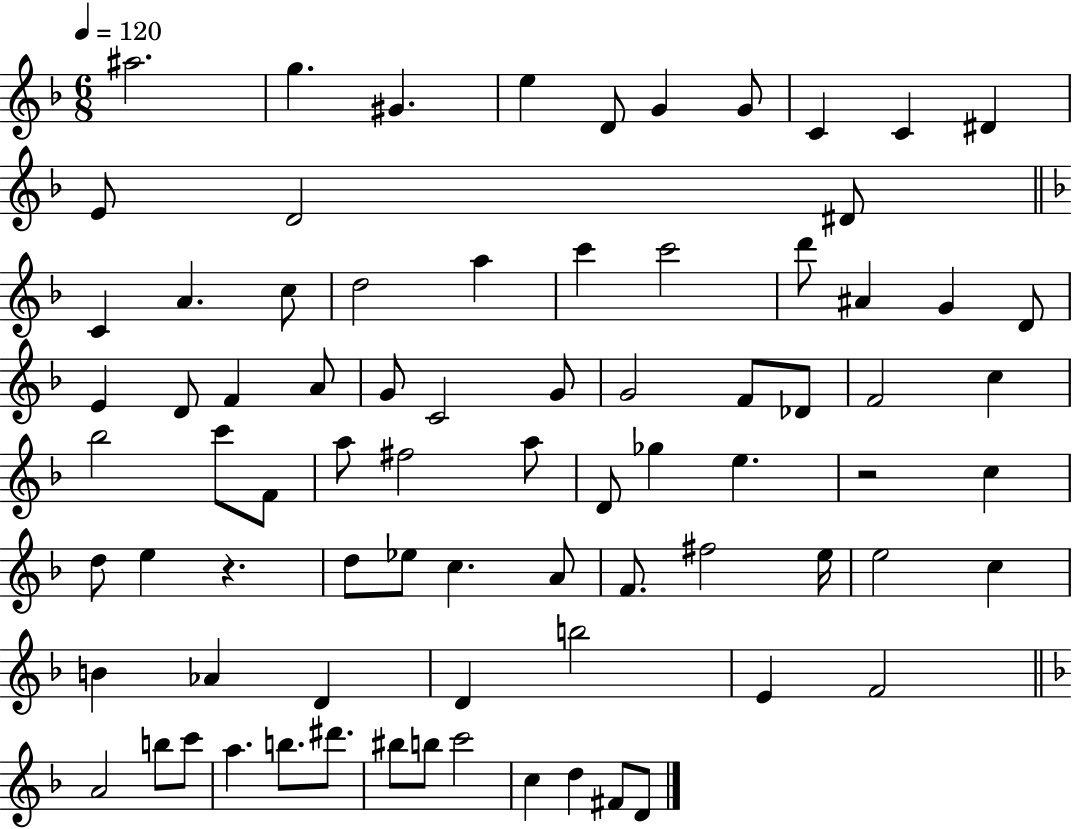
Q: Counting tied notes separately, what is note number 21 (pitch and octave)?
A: D6